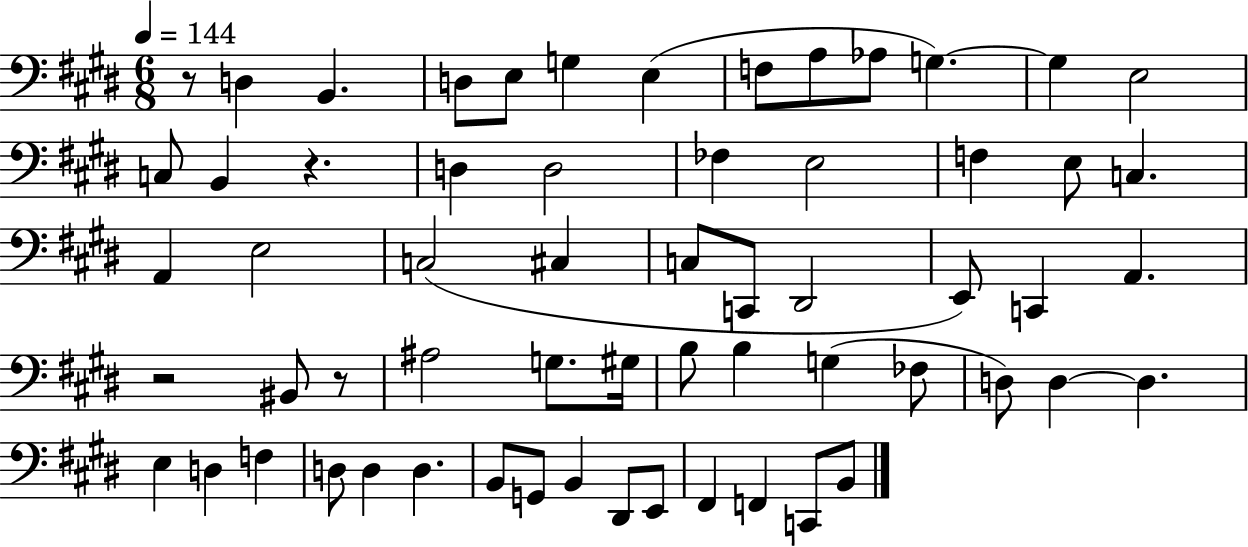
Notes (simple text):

R/e D3/q B2/q. D3/e E3/e G3/q E3/q F3/e A3/e Ab3/e G3/q. G3/q E3/h C3/e B2/q R/q. D3/q D3/h Fb3/q E3/h F3/q E3/e C3/q. A2/q E3/h C3/h C#3/q C3/e C2/e D#2/h E2/e C2/q A2/q. R/h B#2/e R/e A#3/h G3/e. G#3/s B3/e B3/q G3/q Fb3/e D3/e D3/q D3/q. E3/q D3/q F3/q D3/e D3/q D3/q. B2/e G2/e B2/q D#2/e E2/e F#2/q F2/q C2/e B2/e